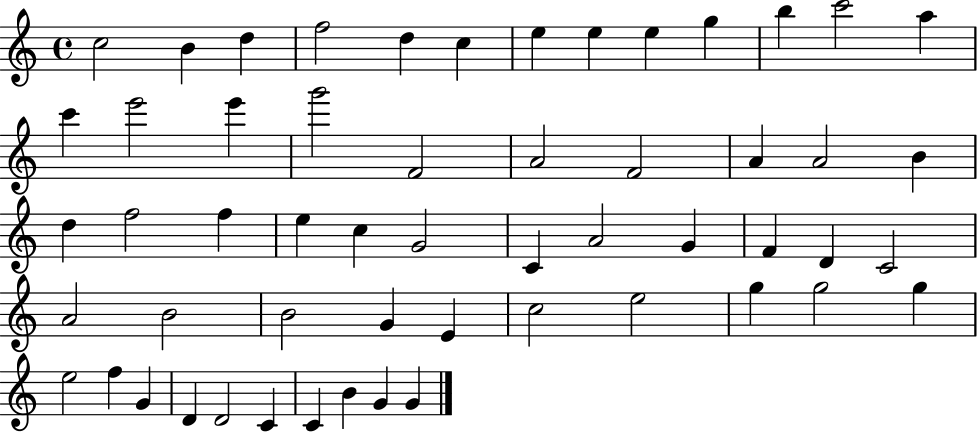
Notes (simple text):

C5/h B4/q D5/q F5/h D5/q C5/q E5/q E5/q E5/q G5/q B5/q C6/h A5/q C6/q E6/h E6/q G6/h F4/h A4/h F4/h A4/q A4/h B4/q D5/q F5/h F5/q E5/q C5/q G4/h C4/q A4/h G4/q F4/q D4/q C4/h A4/h B4/h B4/h G4/q E4/q C5/h E5/h G5/q G5/h G5/q E5/h F5/q G4/q D4/q D4/h C4/q C4/q B4/q G4/q G4/q